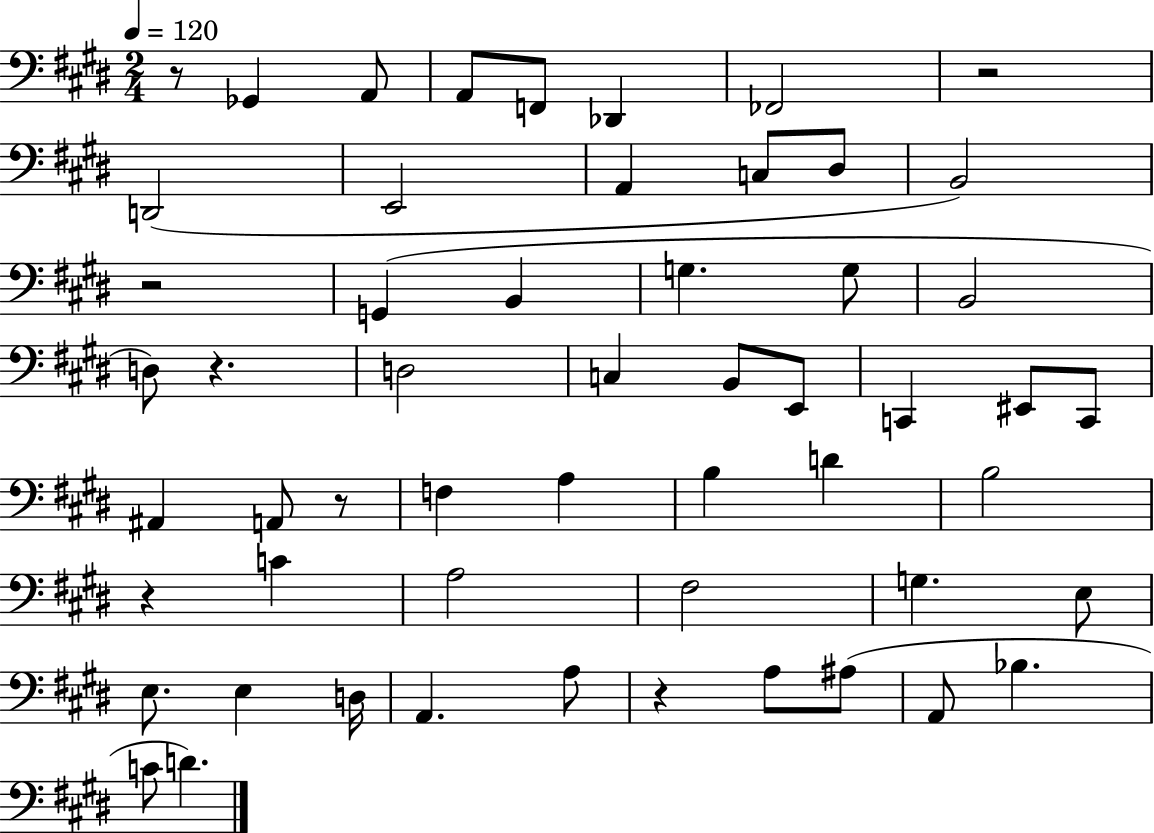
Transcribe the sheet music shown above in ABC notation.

X:1
T:
M:2/4
L:1/8
Q:1/4=120
K:E clef=bass
z _G,,2 A,, | A,, =F,, _D,,2 | _F,,4 | z4 |
(=D,,4 | E,,4 | A,,2 =C, D, | B,,4) |
z4 | (=G,,2 B,,2 | =G,3 =G, | B,,4 |
=D,) z3 | =D,4 | =C,2 B,, E,, | =C,,2 ^E,, =C,, |
^A,,2 =A,, z | =F,2 A,2 | B,2 =D2 | B,4 |
z2 =C2 | A,4 | F,4 | =G,3 E, |
E,3/2 E,2 =D,/2 | A,,3 A, | z2 A, (^A, | A,, _B,3 |
=C =D3) |]